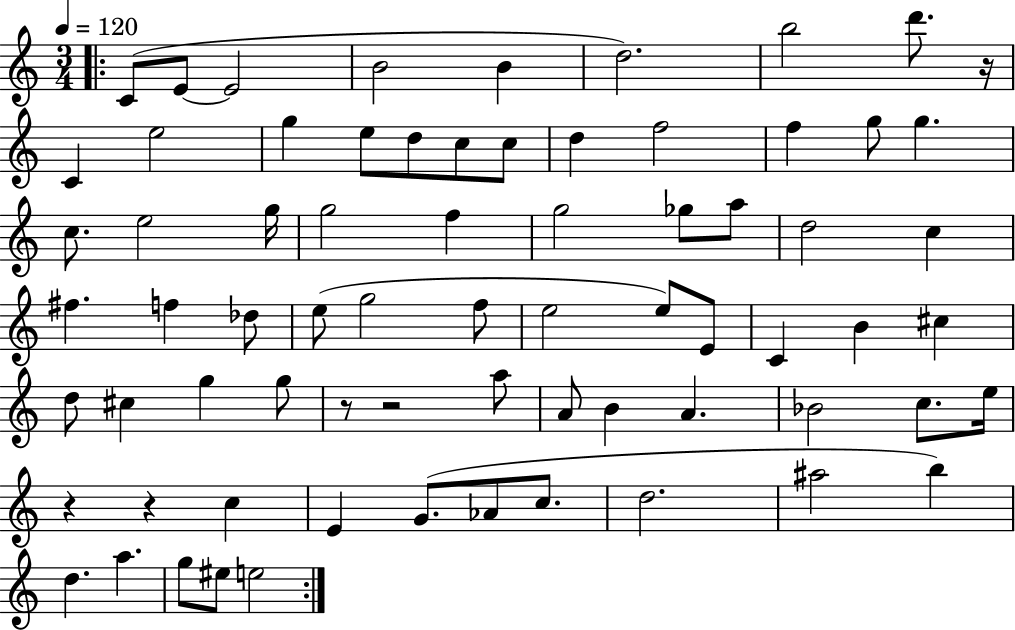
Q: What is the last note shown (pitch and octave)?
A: E5